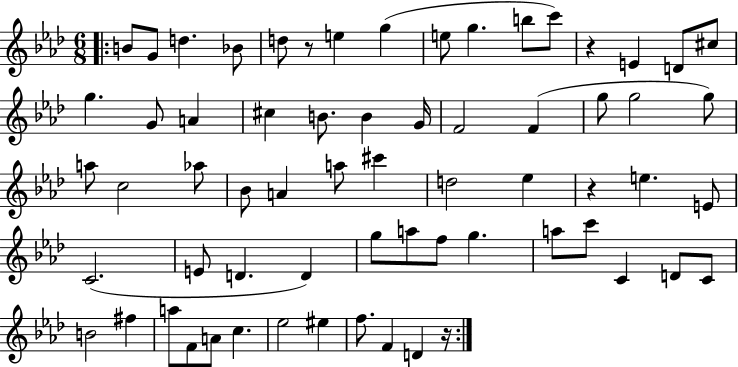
{
  \clef treble
  \numericTimeSignature
  \time 6/8
  \key aes \major
  \repeat volta 2 { \bar ".|:" b'8 g'8 d''4. bes'8 | d''8 r8 e''4 g''4( | e''8 g''4. b''8 c'''8) | r4 e'4 d'8 cis''8 | \break g''4. g'8 a'4 | cis''4 b'8. b'4 g'16 | f'2 f'4( | g''8 g''2 g''8) | \break a''8 c''2 aes''8 | bes'8 a'4 a''8 cis'''4 | d''2 ees''4 | r4 e''4. e'8 | \break c'2.( | e'8 d'4. d'4) | g''8 a''8 f''8 g''4. | a''8 c'''8 c'4 d'8 c'8 | \break b'2 fis''4 | a''8 f'8 a'8 c''4. | ees''2 eis''4 | f''8. f'4 d'4 r16 | \break }
}